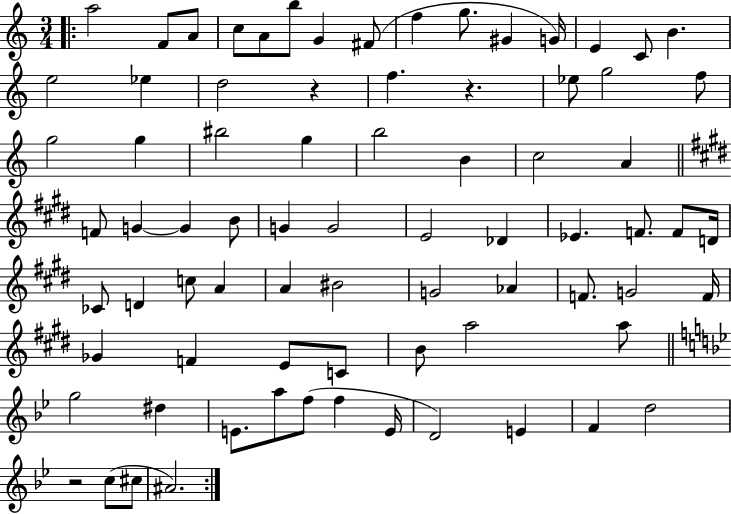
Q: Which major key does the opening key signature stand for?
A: C major